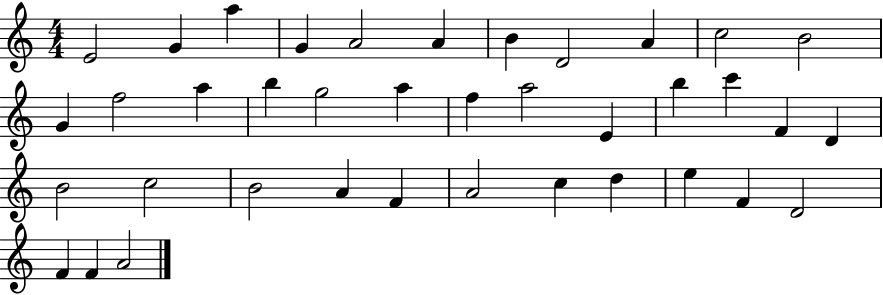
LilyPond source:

{
  \clef treble
  \numericTimeSignature
  \time 4/4
  \key c \major
  e'2 g'4 a''4 | g'4 a'2 a'4 | b'4 d'2 a'4 | c''2 b'2 | \break g'4 f''2 a''4 | b''4 g''2 a''4 | f''4 a''2 e'4 | b''4 c'''4 f'4 d'4 | \break b'2 c''2 | b'2 a'4 f'4 | a'2 c''4 d''4 | e''4 f'4 d'2 | \break f'4 f'4 a'2 | \bar "|."
}